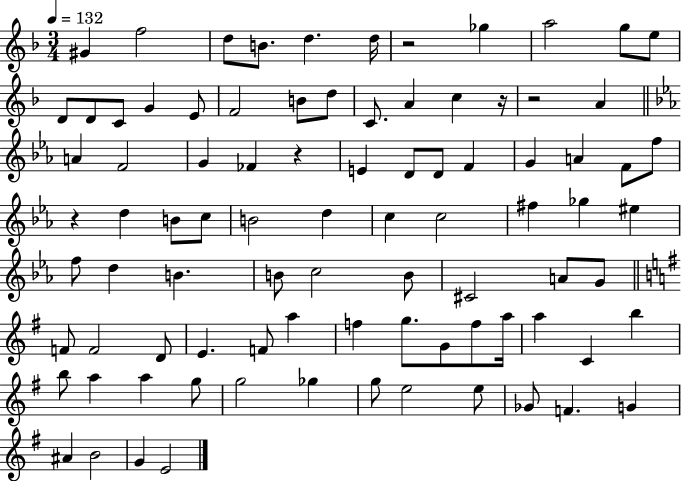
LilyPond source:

{
  \clef treble
  \numericTimeSignature
  \time 3/4
  \key f \major
  \tempo 4 = 132
  gis'4 f''2 | d''8 b'8. d''4. d''16 | r2 ges''4 | a''2 g''8 e''8 | \break d'8 d'8 c'8 g'4 e'8 | f'2 b'8 d''8 | c'8. a'4 c''4 r16 | r2 a'4 | \break \bar "||" \break \key ees \major a'4 f'2 | g'4 fes'4 r4 | e'4 d'8 d'8 f'4 | g'4 a'4 f'8 f''8 | \break r4 d''4 b'8 c''8 | b'2 d''4 | c''4 c''2 | fis''4 ges''4 eis''4 | \break f''8 d''4 b'4. | b'8 c''2 b'8 | cis'2 a'8 g'8 | \bar "||" \break \key e \minor f'8 f'2 d'8 | e'4. f'8 a''4 | f''4 g''8. g'8 f''8 a''16 | a''4 c'4 b''4 | \break b''8 a''4 a''4 g''8 | g''2 ges''4 | g''8 e''2 e''8 | ges'8 f'4. g'4 | \break ais'4 b'2 | g'4 e'2 | \bar "|."
}